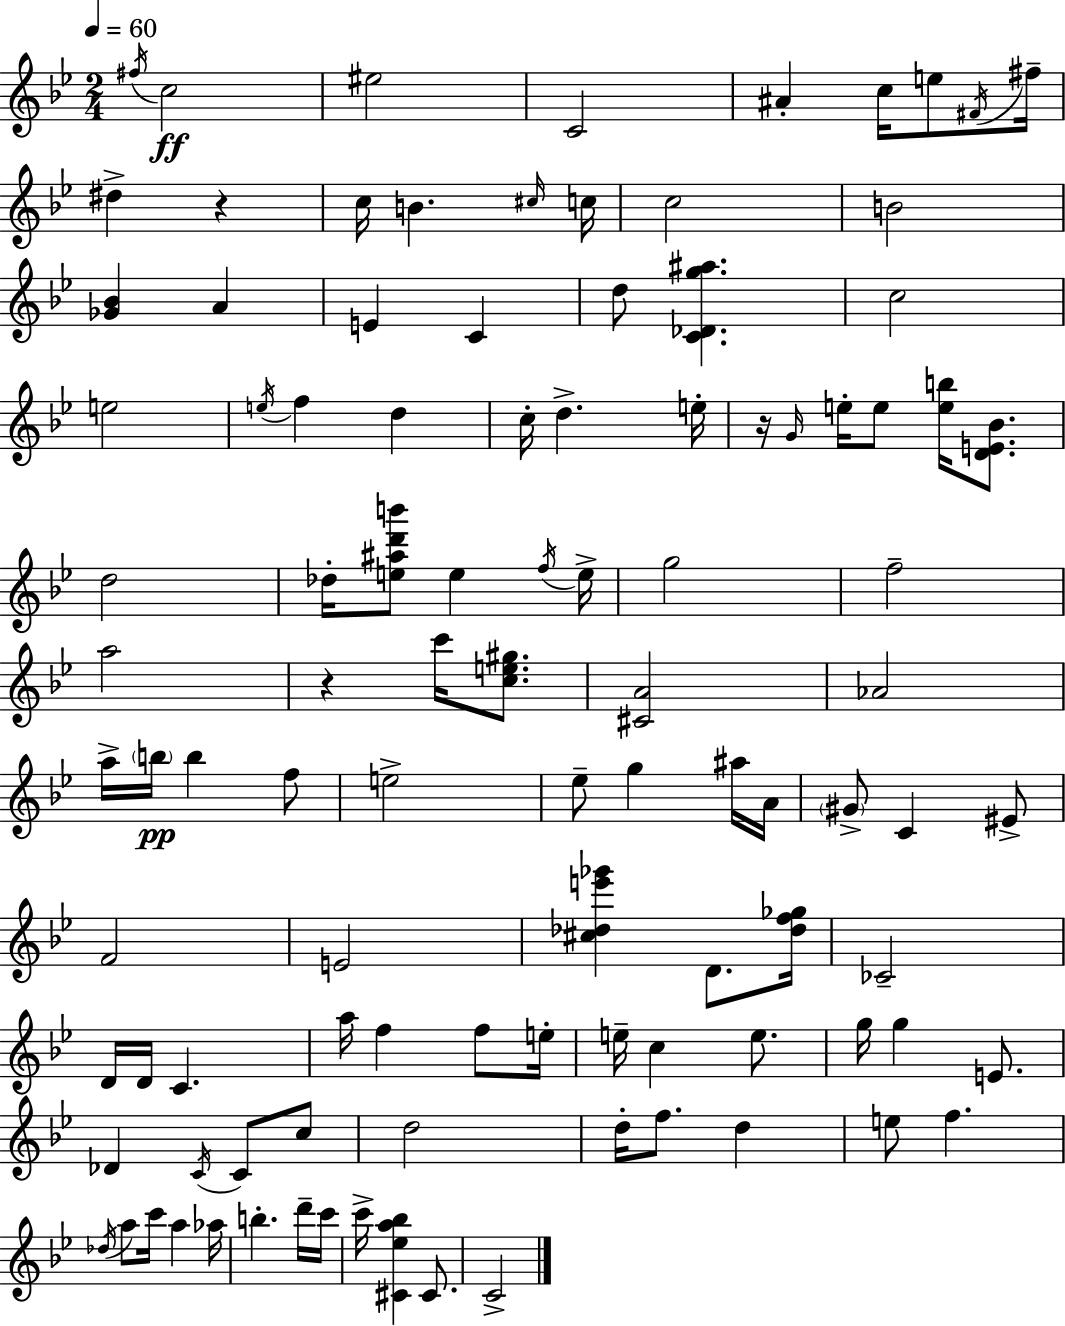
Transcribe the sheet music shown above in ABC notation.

X:1
T:
M:2/4
L:1/8
Q:1/4=60
K:Gm
{/^f/2} !ff!c4 | ^e4 | C4 | .^A2 c/2 =e {/^F/2} !tenuto!^f/2 |
!accent!^d2 z2 | c/2 =B3 {^c/2} =c/2 | c4 | =B4 |
[_GB]2 A2 | =E2 C2 | d [C_Dg^a]3 | c4 |
=e4 | {/=e/2} f2 d2 | .c/2 !accent!d3 .=e/2 | z/2 {G/2} .=e/2 =e [=e=b]/2 [D=E_B]3/2 |
d4 | ._d/2 [=e^a=d'=b'] =e2 {/f/2} !accent!=e/2 | g4 | !tenuto!f4 |
a4 | z2 c'/2 [c=e^g]3/2 | [^CA]4 | _A4 |
!accent!a/2 !pp!=b/2 =b2 f | !accent!=e4 | !tenuto!e g2 ^a/2 =A/2 | !accent!^G C2 !accent!^E |
F4 | =E4 | [^c_d=e'_g']2 =D3/2 [_df_g]/2 | !tenuto!_C4 |
D/2 D/2 C3 | a/2 f2 f .=e/2 | !tenuto!=e/2 c2 =e3/2 | g/2 g2 =E3/2 |
_D2 {/C/2} C c | d4 | .d/2 f3/2 d2 | =e f3 |
{/_d/2} a c'/2 a2 _a/2 | .=b3 !tenuto!d'/2 c'/2 | !accent!c'/2 [^Ceab]2 ^C3/2 | !accent!C4 |]